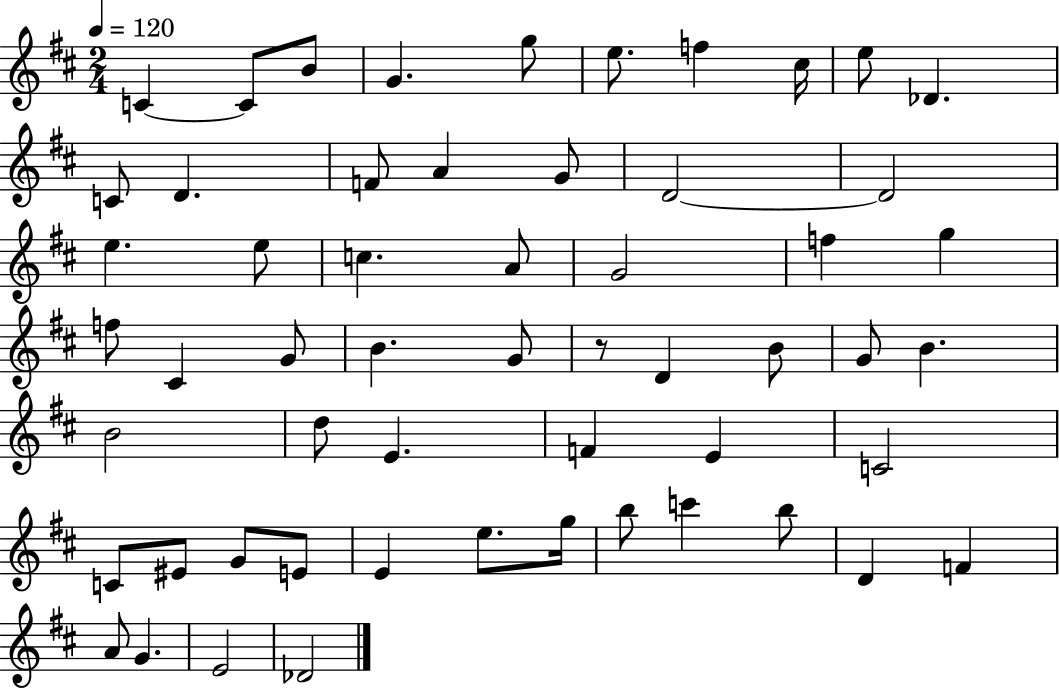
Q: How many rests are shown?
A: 1